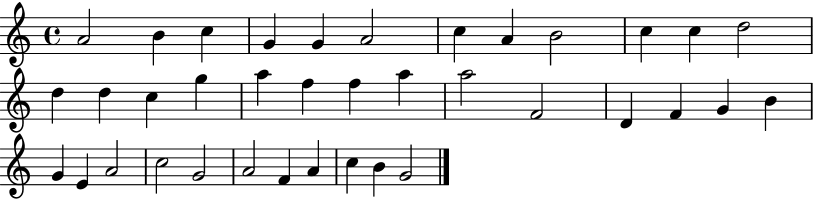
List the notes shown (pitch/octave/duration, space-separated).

A4/h B4/q C5/q G4/q G4/q A4/h C5/q A4/q B4/h C5/q C5/q D5/h D5/q D5/q C5/q G5/q A5/q F5/q F5/q A5/q A5/h F4/h D4/q F4/q G4/q B4/q G4/q E4/q A4/h C5/h G4/h A4/h F4/q A4/q C5/q B4/q G4/h